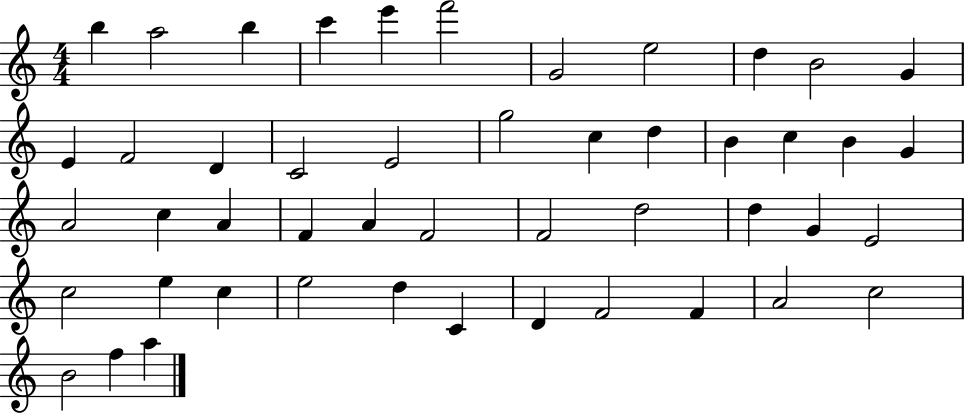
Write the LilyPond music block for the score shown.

{
  \clef treble
  \numericTimeSignature
  \time 4/4
  \key c \major
  b''4 a''2 b''4 | c'''4 e'''4 f'''2 | g'2 e''2 | d''4 b'2 g'4 | \break e'4 f'2 d'4 | c'2 e'2 | g''2 c''4 d''4 | b'4 c''4 b'4 g'4 | \break a'2 c''4 a'4 | f'4 a'4 f'2 | f'2 d''2 | d''4 g'4 e'2 | \break c''2 e''4 c''4 | e''2 d''4 c'4 | d'4 f'2 f'4 | a'2 c''2 | \break b'2 f''4 a''4 | \bar "|."
}